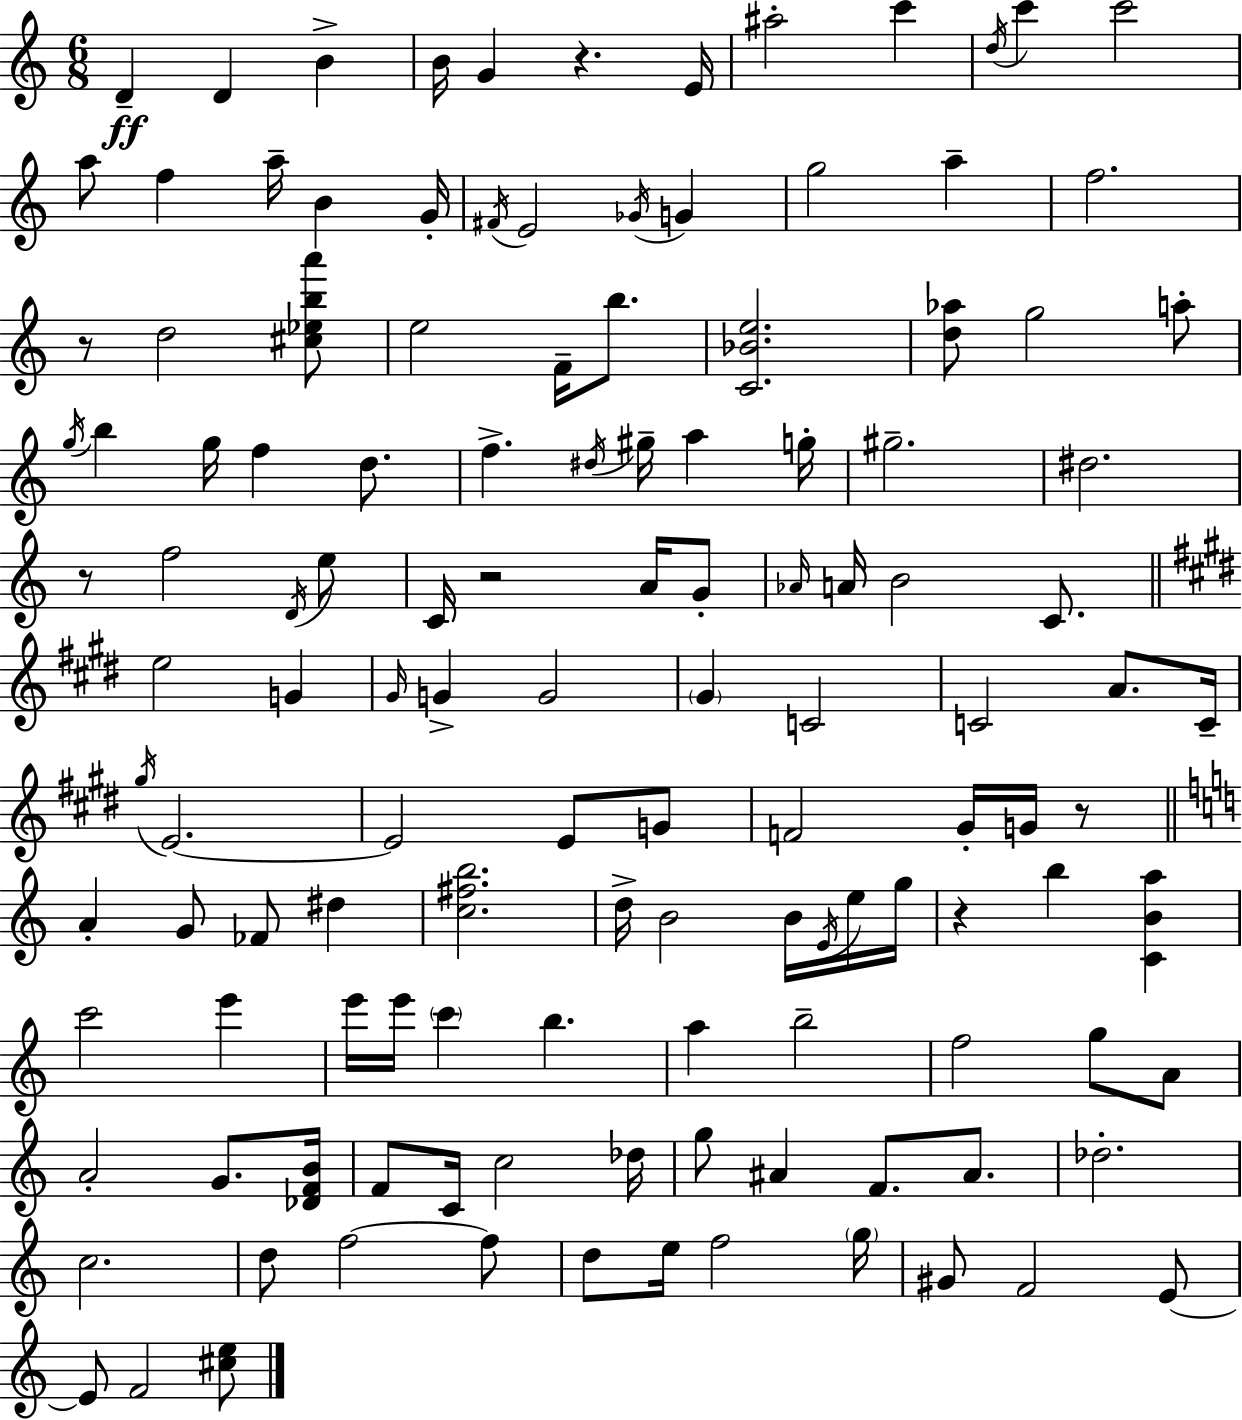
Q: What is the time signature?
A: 6/8